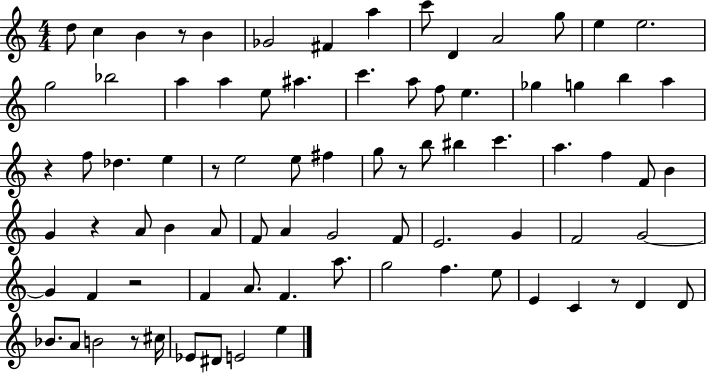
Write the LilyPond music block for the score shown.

{
  \clef treble
  \numericTimeSignature
  \time 4/4
  \key c \major
  d''8 c''4 b'4 r8 b'4 | ges'2 fis'4 a''4 | c'''8 d'4 a'2 g''8 | e''4 e''2. | \break g''2 bes''2 | a''4 a''4 e''8 ais''4. | c'''4. a''8 f''8 e''4. | ges''4 g''4 b''4 a''4 | \break r4 f''8 des''4. e''4 | r8 e''2 e''8 fis''4 | g''8 r8 b''8 bis''4 c'''4. | a''4. f''4 f'8 b'4 | \break g'4 r4 a'8 b'4 a'8 | f'8 a'4 g'2 f'8 | e'2. g'4 | f'2 g'2~ | \break g'4 f'4 r2 | f'4 a'8. f'4. a''8. | g''2 f''4. e''8 | e'4 c'4 r8 d'4 d'8 | \break bes'8. a'8 b'2 r8 cis''16 | ees'8 dis'8 e'2 e''4 | \bar "|."
}